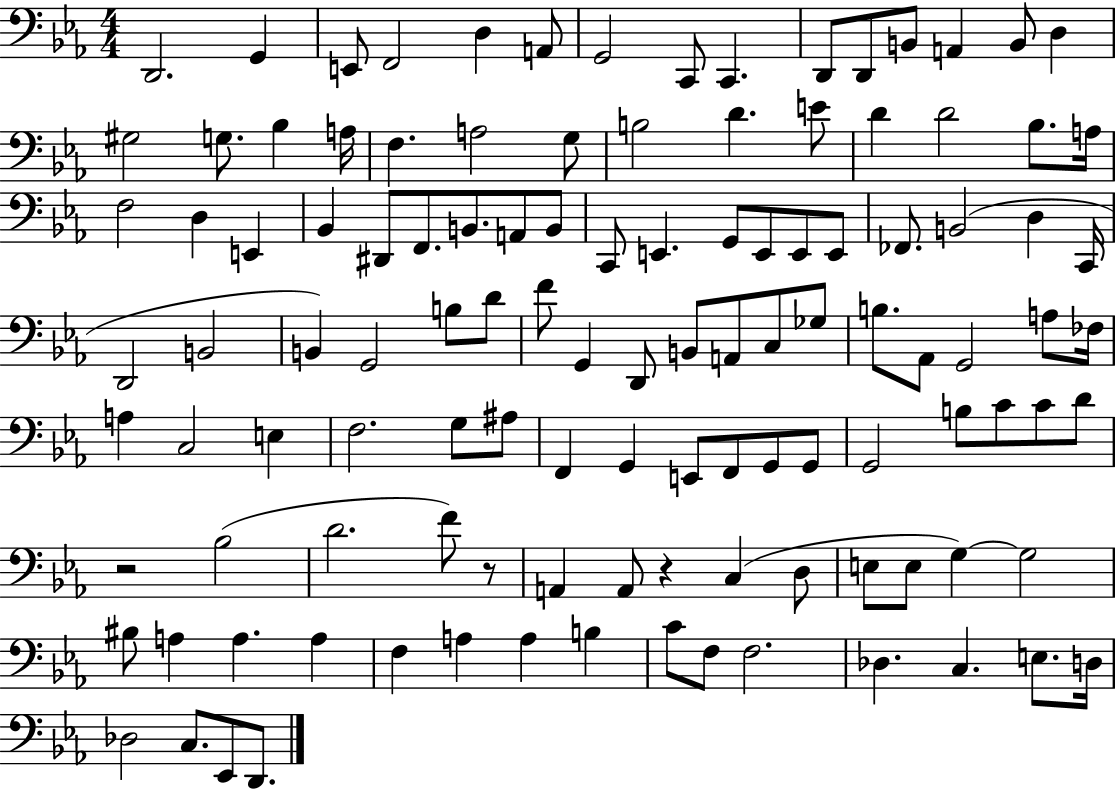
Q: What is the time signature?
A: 4/4